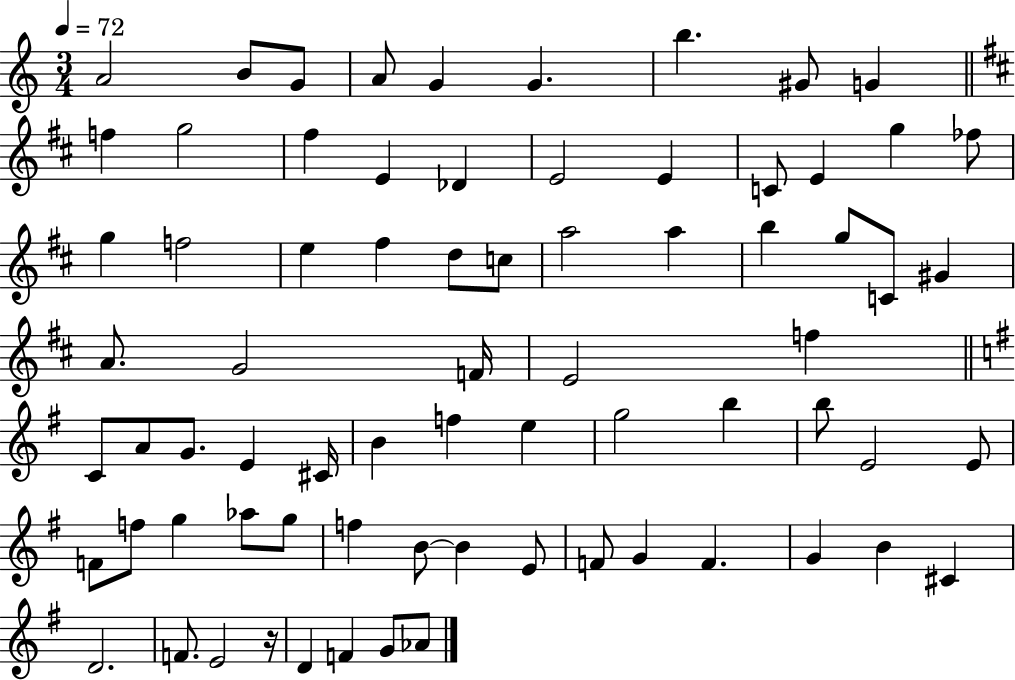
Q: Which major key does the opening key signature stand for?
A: C major